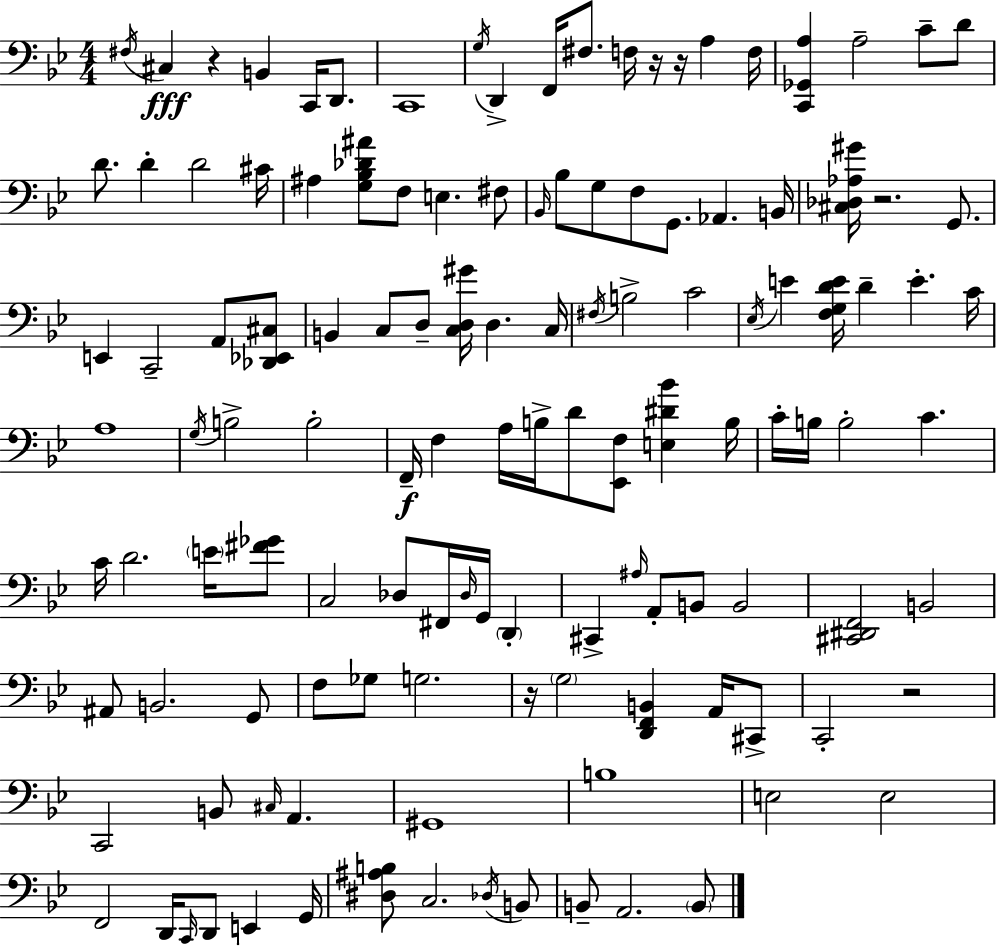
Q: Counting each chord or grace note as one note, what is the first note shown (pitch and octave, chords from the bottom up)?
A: F#3